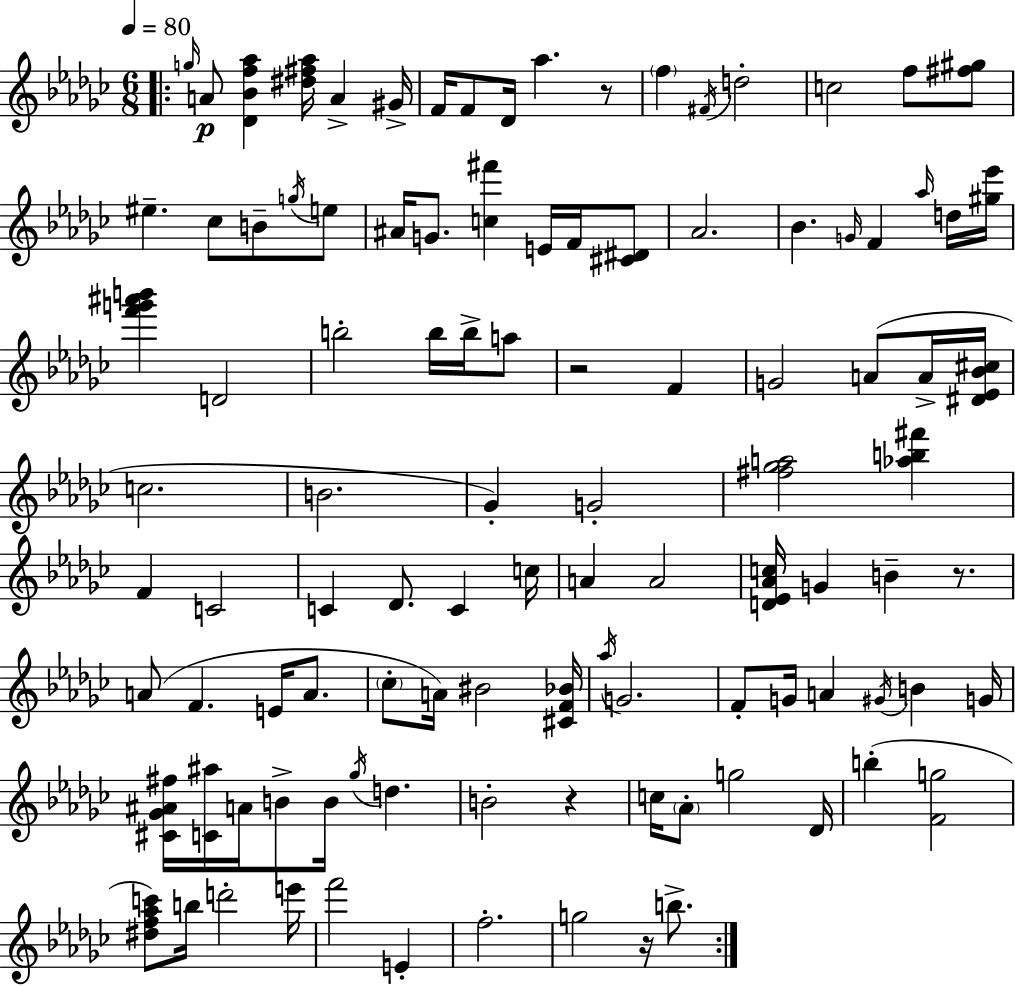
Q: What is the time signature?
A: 6/8